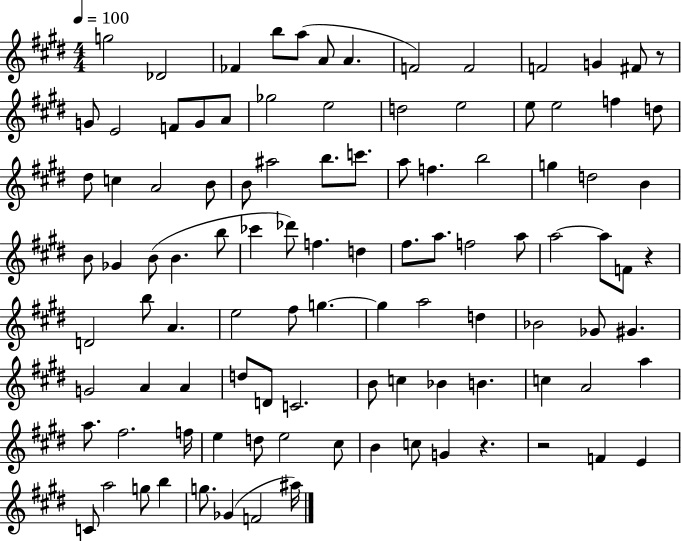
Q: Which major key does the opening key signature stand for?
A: E major